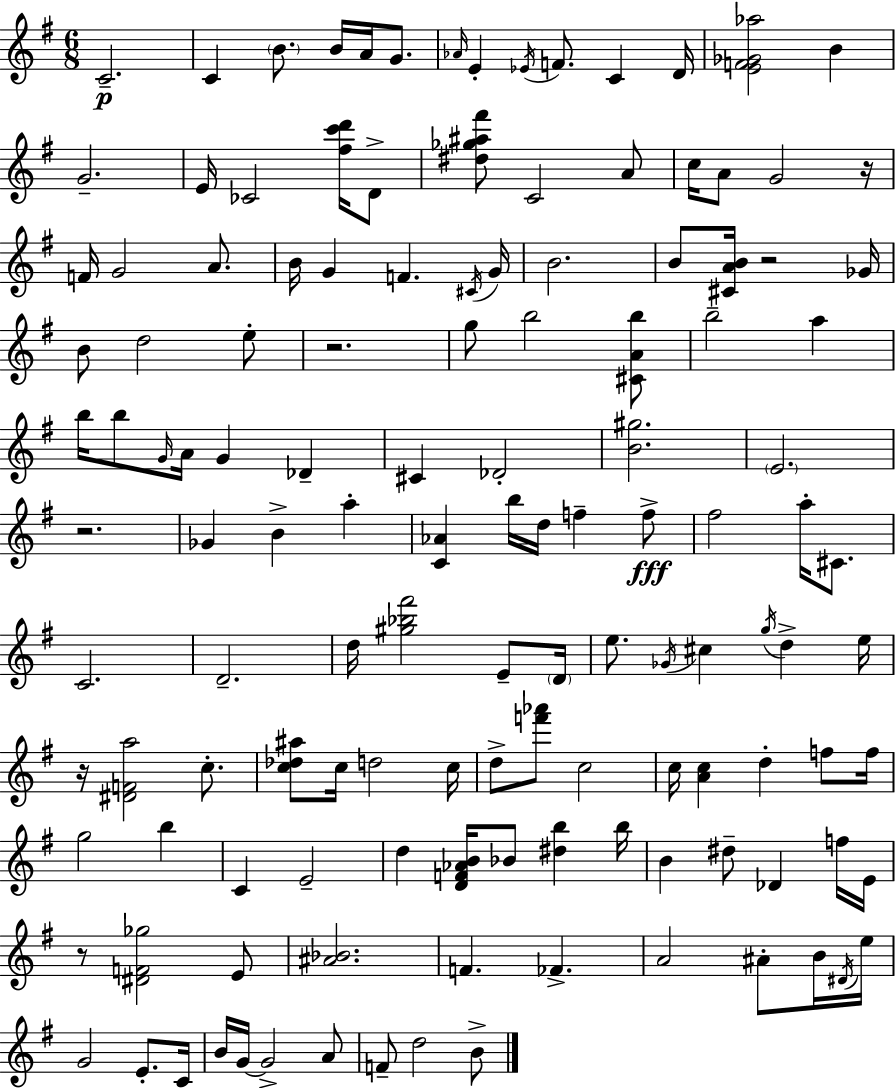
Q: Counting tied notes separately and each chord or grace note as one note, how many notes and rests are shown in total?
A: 132